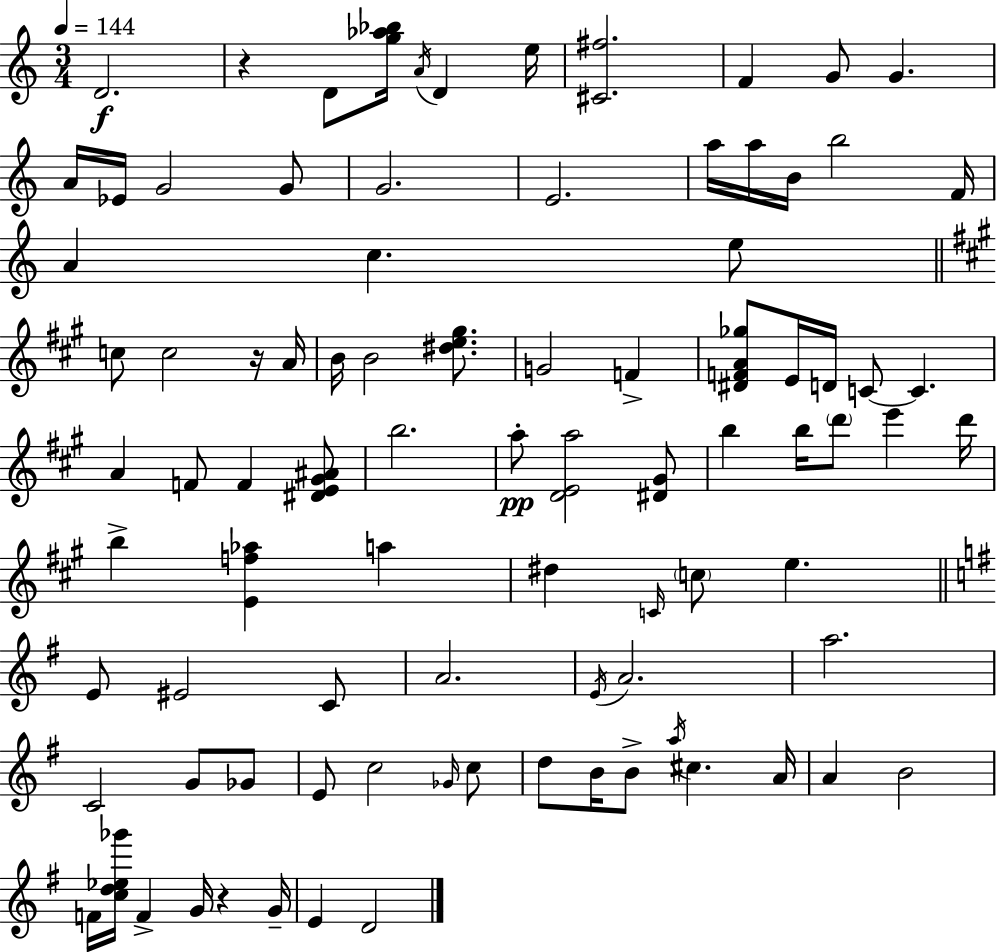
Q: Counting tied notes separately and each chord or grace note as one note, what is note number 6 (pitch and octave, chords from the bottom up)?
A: E5